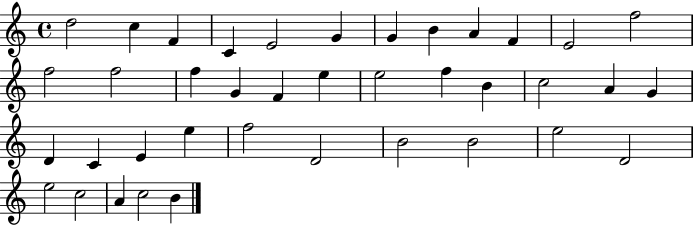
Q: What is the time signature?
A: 4/4